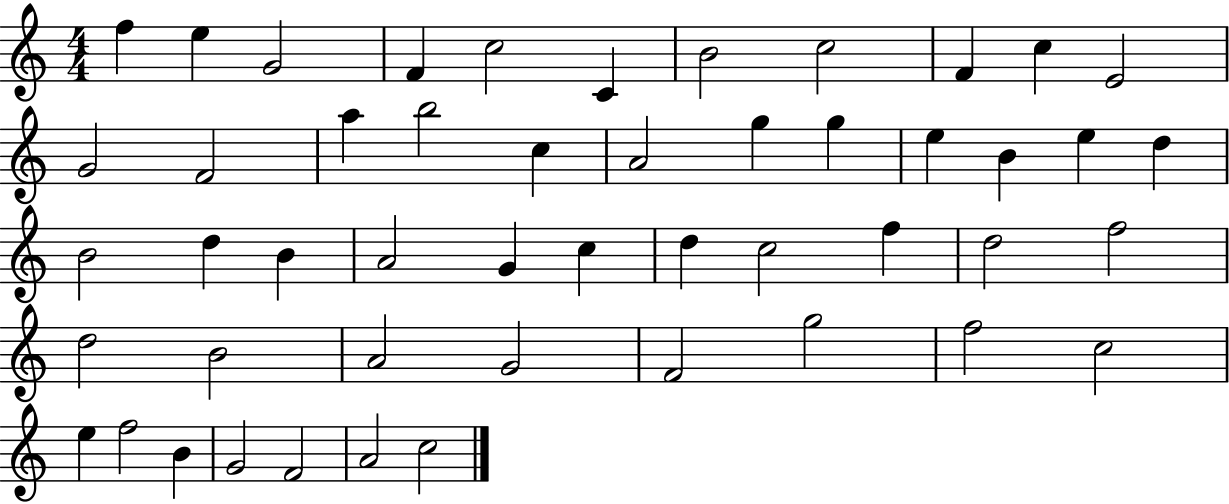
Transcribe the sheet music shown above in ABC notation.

X:1
T:
M:4/4
L:1/8
K:C
f2 e2 G4 | F2 c4 C2 | B4 c4 | F2 c2 E4 |
G4 F4 | a2 b4 c2 | A4 g2 g2 | e2 B2 e2 d2 |
B4 d2 B2 | A4 G2 c2 | d2 c4 f2 | d4 f4 |
d4 B4 | A4 G4 | F4 g4 | f4 c4 |
e2 f4 B2 | G4 F4 | A4 c4 |]